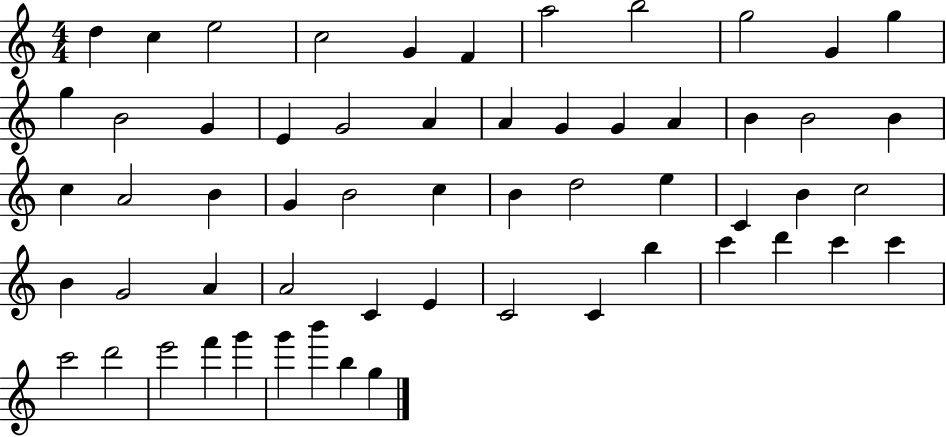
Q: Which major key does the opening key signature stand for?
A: C major